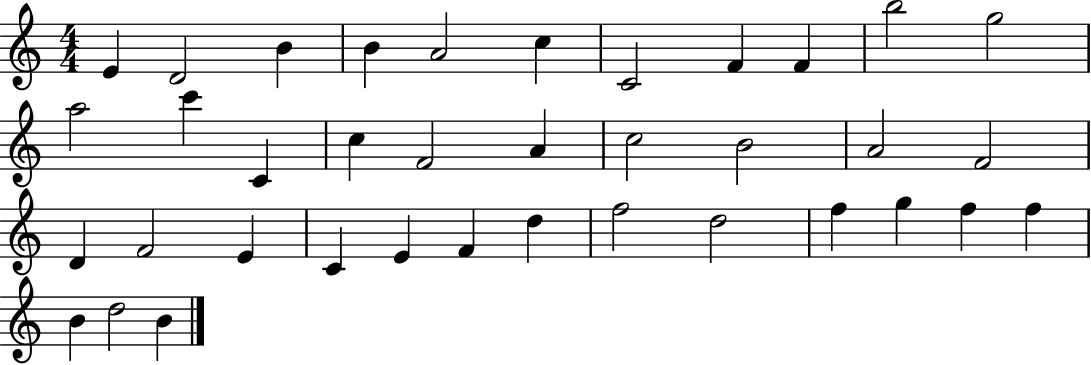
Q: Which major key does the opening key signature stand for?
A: C major